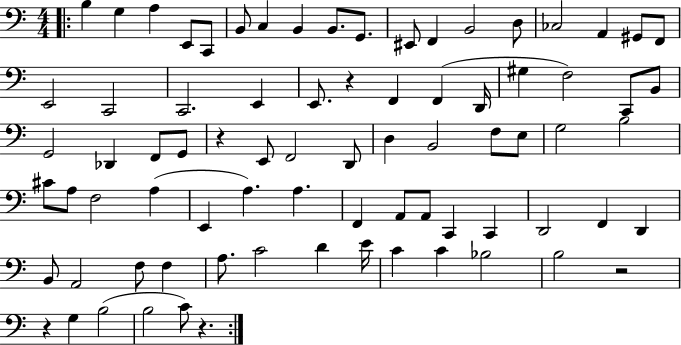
{
  \clef bass
  \numericTimeSignature
  \time 4/4
  \key c \major
  \repeat volta 2 { \bar ".|:" b4 g4 a4 e,8 c,8 | b,8 c4 b,4 b,8. g,8. | eis,8 f,4 b,2 d8 | ces2 a,4 gis,8 f,8 | \break e,2 c,2 | c,2. e,4 | e,8. r4 f,4 f,4( d,16 | gis4 f2) c,8 b,8 | \break g,2 des,4 f,8 g,8 | r4 e,8 f,2 d,8 | d4 b,2 f8 e8 | g2 b2 | \break cis'8 a8 f2 a4( | e,4 a4.) a4. | f,4 a,8 a,8 c,4 c,4 | d,2 f,4 d,4 | \break b,8 a,2 f8 f4 | a8. c'2 d'4 e'16 | c'4 c'4 bes2 | b2 r2 | \break r4 g4 b2( | b2 c'8) r4. | }
}